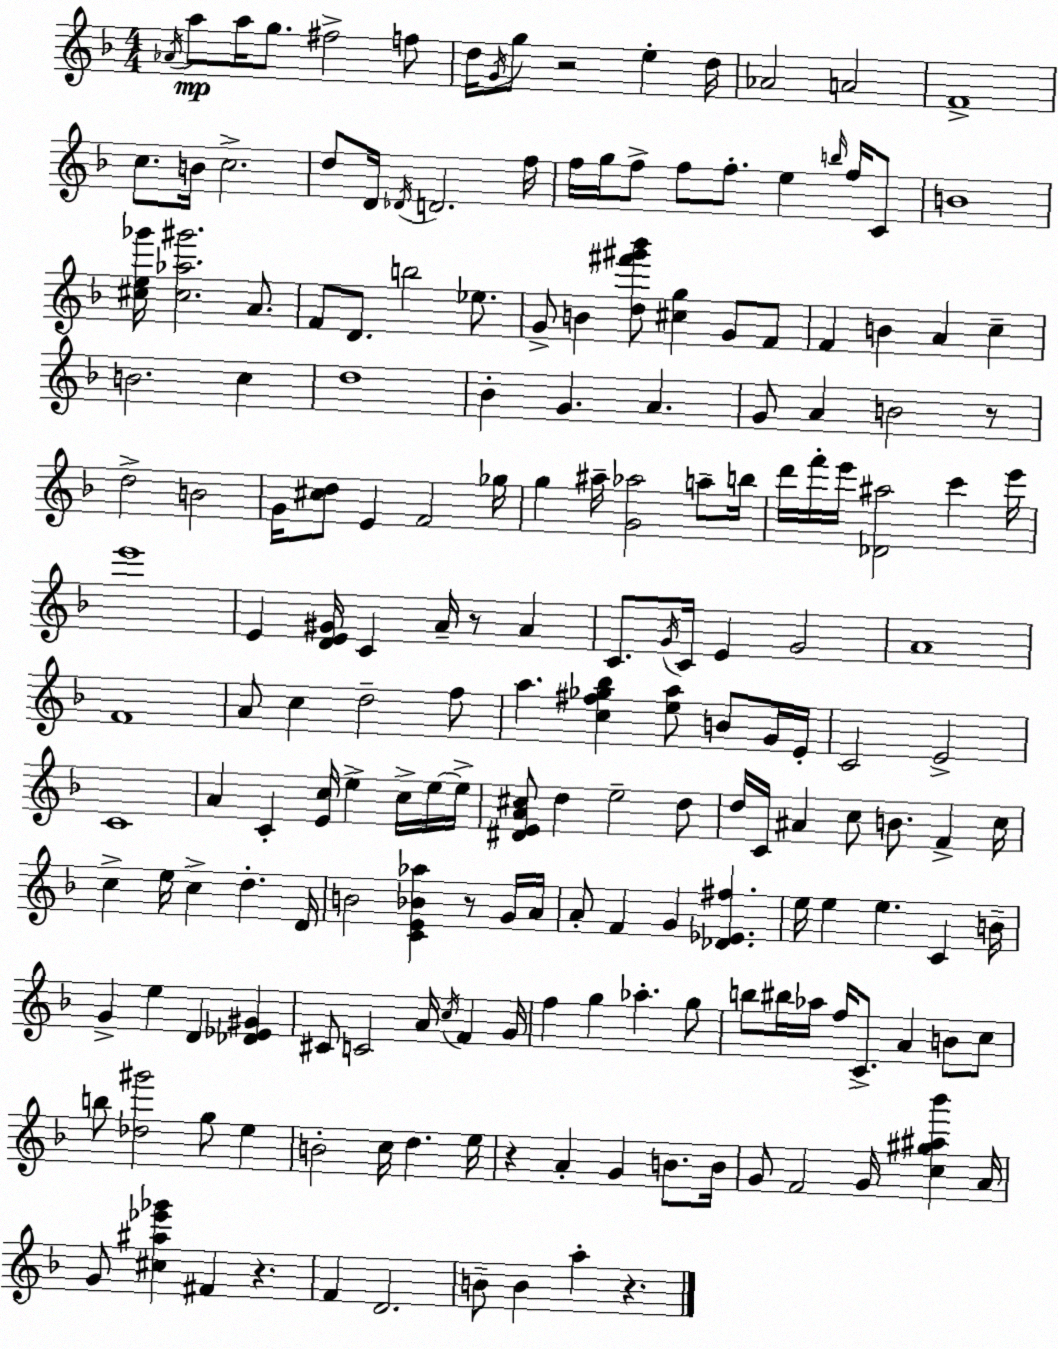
X:1
T:
M:4/4
L:1/8
K:Dm
{/_A/2} !mp!=a =a/2 g3/2 !accent!^f4 =f | d/2 {/G/2} g z4 .e2 d/2 | _A4 =A4 | !accent!F8 |
c3/2 =B/2 !accent!c6 | d D/2 {/_D/2} =D6 f/2 | f/2 g/2 !accent!f f .f3/2 e2 {=b/2} f/2 C | =B8 |
[^ce_g']/2 [^c_a^g']6 =A3/2 | F D3/2 =b4 _e3/2 | !accent!G =B2 [d^f'^g'_b'] [^c=g]2 =G =F | F2 =B2 A2 !tenuto!c2 |
=B6 c2 | d8 | .B2 G3 A3 | G A2 =B4 z |
!accent!d4 =B4 | G/2 [^cd] E2 F4 _g/2 | g2 !tenuto!^a/2 [G_a]4 !tenuto!=a =b/2 | d'/2 .f'/2 e'/2 [_D^a]4 c'2 e'/2 |
e'8 | E2 [DE^G]/2 C2 !tenuto!A/2 z A2 | C3/2 {/G/2} C/2 E2 G4 | A8 |
F8 | A c2 !tenuto!d4 f | a3 [c^f_gb]2 [ea] =B =G/2 .E/2 | C4 !accent!E4 |
C8 | A2 .C2 [Ec]/2 !accent!e2 !accent!c/2 e/2- !accent!e/2 | [^DEA^c] =d2 !tenuto!e4 =d | d/2 C/2 ^A2 c =B3/2 !accent!F2 c/2 |
!accent!c2 e/2 !accent!c2 .d3 D/2 | =B4 [CE_B_a]2 z G/2 =A/2 | .A F2 G2 [_D_E^f]3 | e/2 e2 e3 C2 !tenuto!=B/2 |
!accent!G2 e2 D2 [_D_E^G]2 | ^C =C4 A/2 {/=c/2} F2 G/2 | f2 g2 ._a3 g | =b ^b/2 _a/2 f/2 !accent!C3/2 =A2 =B c |
=b [_d^g']4 =g e2 | .=B4 c/2 d3 e/2 | z2 .A2 G2 =B3/2 =B/2 | G F4 G/2 [c^g^ab']2 =A/2 |
G [^c^a_e'_g']2 ^F2 z3 | F2 D6 | !tenuto!=B =B2 .a2 z3 |]